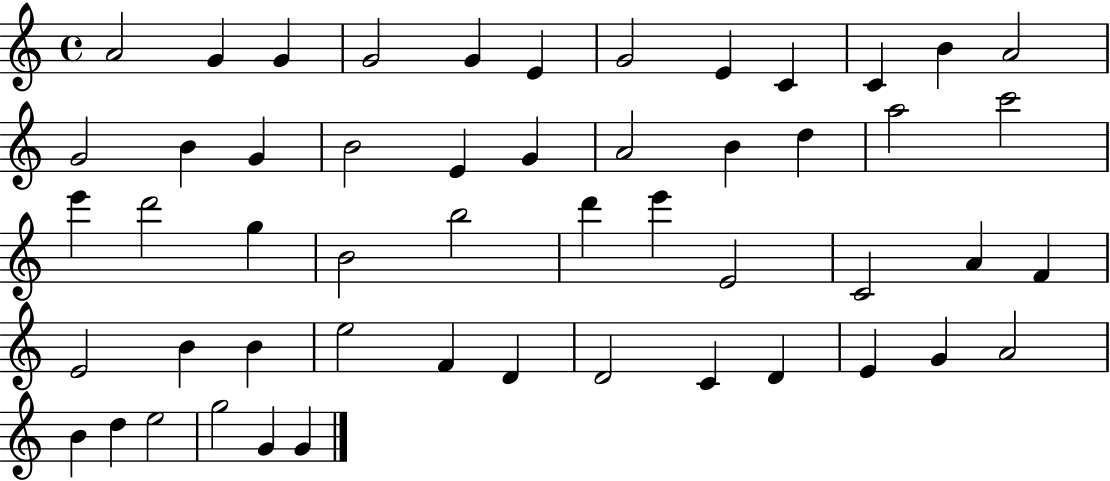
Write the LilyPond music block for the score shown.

{
  \clef treble
  \time 4/4
  \defaultTimeSignature
  \key c \major
  a'2 g'4 g'4 | g'2 g'4 e'4 | g'2 e'4 c'4 | c'4 b'4 a'2 | \break g'2 b'4 g'4 | b'2 e'4 g'4 | a'2 b'4 d''4 | a''2 c'''2 | \break e'''4 d'''2 g''4 | b'2 b''2 | d'''4 e'''4 e'2 | c'2 a'4 f'4 | \break e'2 b'4 b'4 | e''2 f'4 d'4 | d'2 c'4 d'4 | e'4 g'4 a'2 | \break b'4 d''4 e''2 | g''2 g'4 g'4 | \bar "|."
}